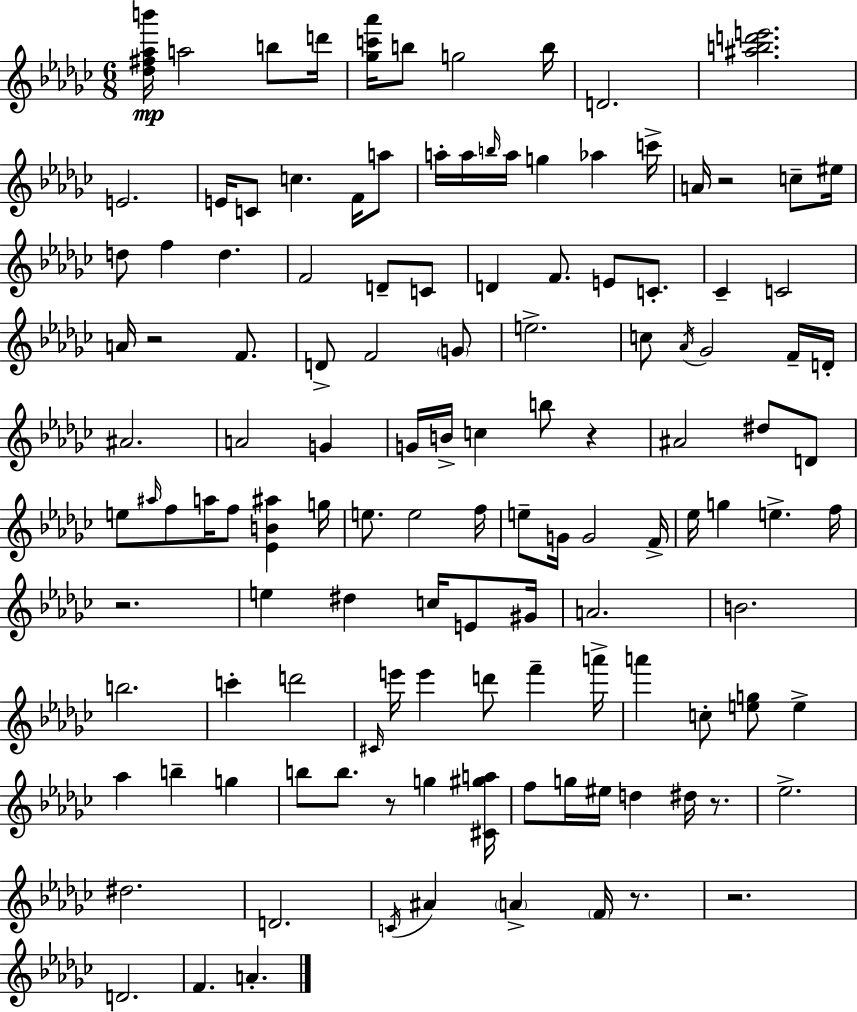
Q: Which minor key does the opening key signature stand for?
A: Eb minor